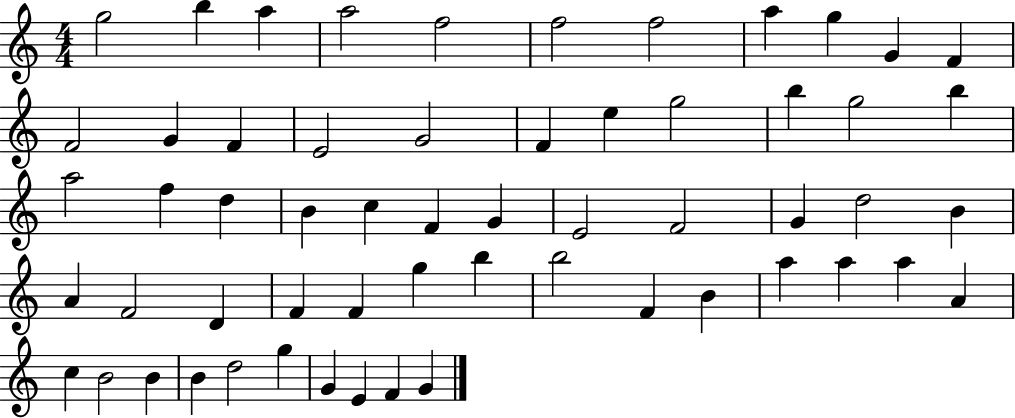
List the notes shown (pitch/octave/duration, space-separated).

G5/h B5/q A5/q A5/h F5/h F5/h F5/h A5/q G5/q G4/q F4/q F4/h G4/q F4/q E4/h G4/h F4/q E5/q G5/h B5/q G5/h B5/q A5/h F5/q D5/q B4/q C5/q F4/q G4/q E4/h F4/h G4/q D5/h B4/q A4/q F4/h D4/q F4/q F4/q G5/q B5/q B5/h F4/q B4/q A5/q A5/q A5/q A4/q C5/q B4/h B4/q B4/q D5/h G5/q G4/q E4/q F4/q G4/q